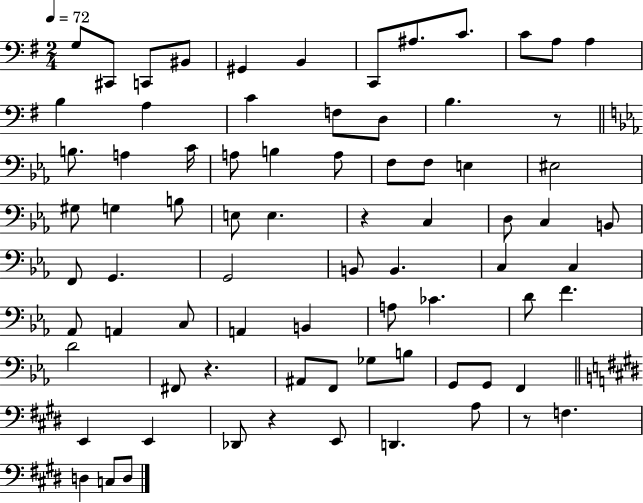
X:1
T:
M:2/4
L:1/8
Q:1/4=72
K:G clef=bass
G, ^C,, =C,, ^B,, | ^G,,2 B,,2 | C,, ^A,3/2 C3/2 | C A, A,2 |
B,2 A,2 | C2 =F, D, | B,3 z ||
K:Eb clef=bass
=B,3/2 =A,2 C/2 | =A, =B,2 =A, | F, F, =E,2 | ^E,4 |
^G, =G,2 =B, | =E, =E,3 | z2 C,2 | D, C,2 =B,, |
F,, G,,3 | G,,4 | =B,, =B,,3 | C,2 C,2 |
A,, =A,,2 C, | =A,,2 =B,,2 | =A, _C3 | D F3 |
D4 | ^F,, z3 | ^A,, F,, _G, =B, | G,, G,, F,,2 ||
K:E clef=bass
E,,2 E,,2 | _D,, z2 E,, | =D,,3 A, | z =F,3 |
=D,2 =C, =D, |]